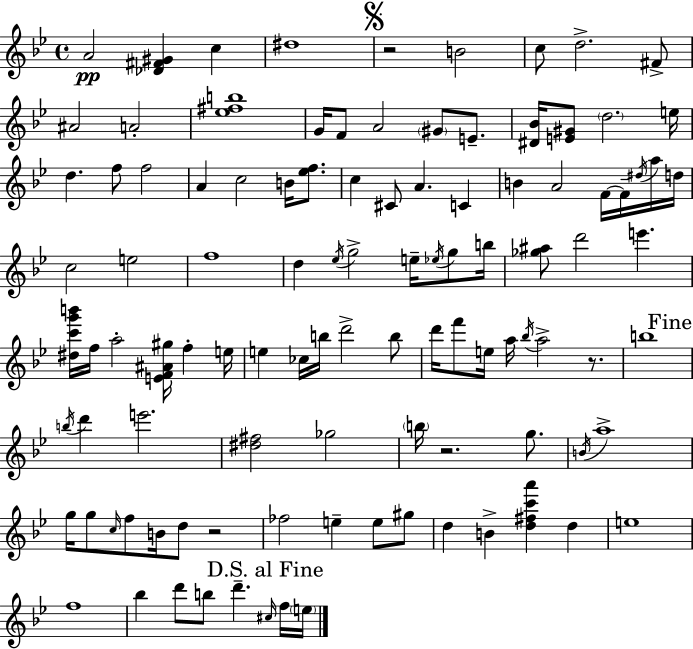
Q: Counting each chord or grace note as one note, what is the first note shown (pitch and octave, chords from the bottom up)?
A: A4